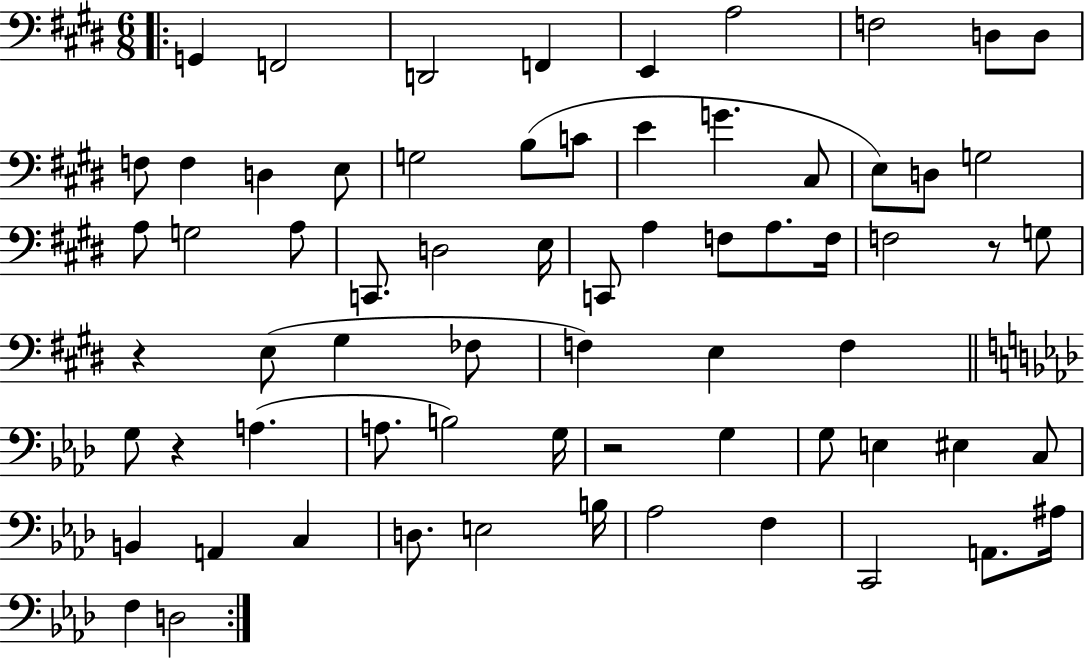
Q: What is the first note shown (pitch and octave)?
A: G2